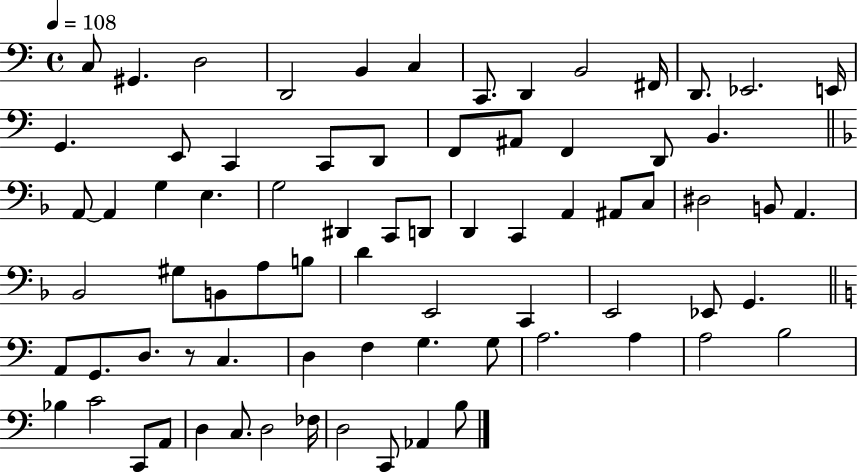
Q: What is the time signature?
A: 4/4